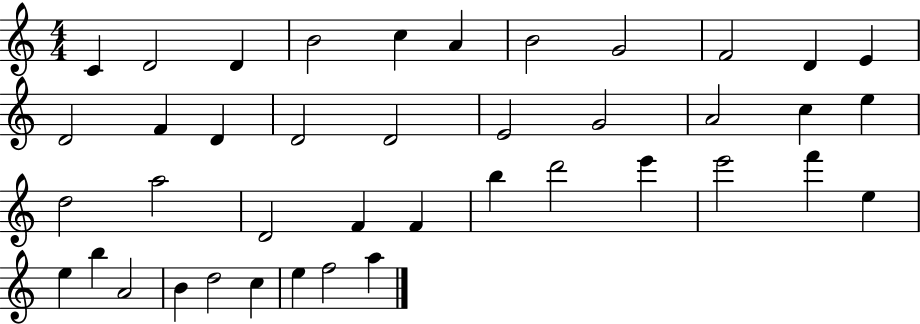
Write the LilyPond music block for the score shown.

{
  \clef treble
  \numericTimeSignature
  \time 4/4
  \key c \major
  c'4 d'2 d'4 | b'2 c''4 a'4 | b'2 g'2 | f'2 d'4 e'4 | \break d'2 f'4 d'4 | d'2 d'2 | e'2 g'2 | a'2 c''4 e''4 | \break d''2 a''2 | d'2 f'4 f'4 | b''4 d'''2 e'''4 | e'''2 f'''4 e''4 | \break e''4 b''4 a'2 | b'4 d''2 c''4 | e''4 f''2 a''4 | \bar "|."
}